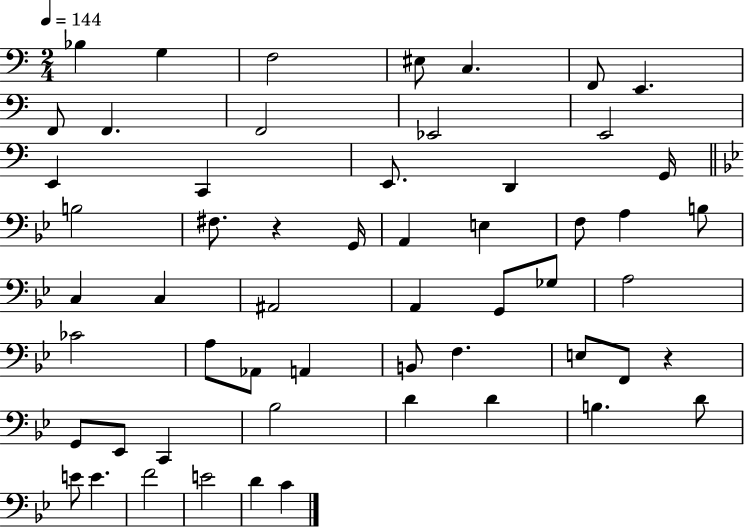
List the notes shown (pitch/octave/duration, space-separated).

Bb3/q G3/q F3/h E#3/e C3/q. F2/e E2/q. F2/e F2/q. F2/h Eb2/h E2/h E2/q C2/q E2/e. D2/q G2/s B3/h F#3/e. R/q G2/s A2/q E3/q F3/e A3/q B3/e C3/q C3/q A#2/h A2/q G2/e Gb3/e A3/h Cb4/h A3/e Ab2/e A2/q B2/e F3/q. E3/e F2/e R/q G2/e Eb2/e C2/q Bb3/h D4/q D4/q B3/q. D4/e E4/e E4/q. F4/h E4/h D4/q C4/q